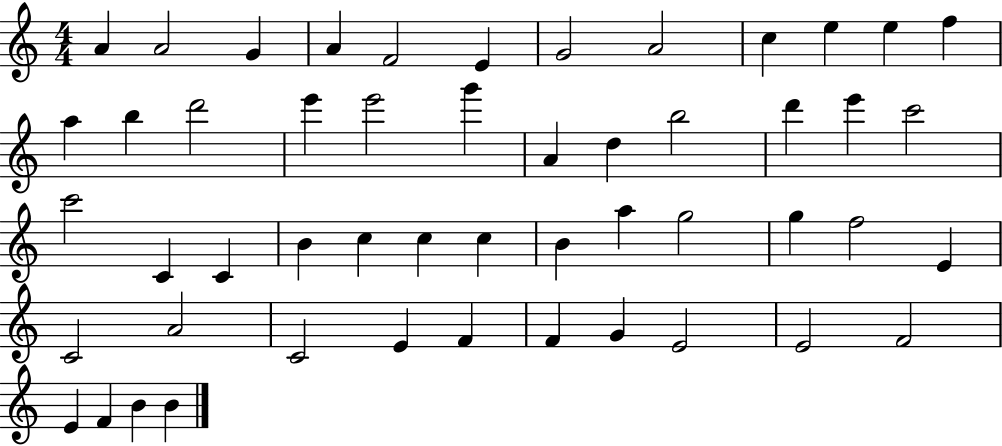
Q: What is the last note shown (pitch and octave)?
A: B4